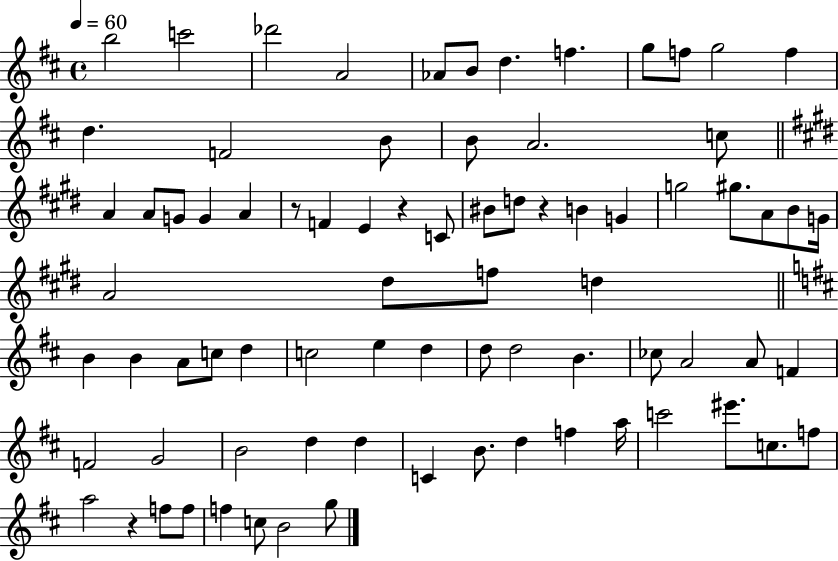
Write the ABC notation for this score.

X:1
T:
M:C
L:1/8
Q:1/4=60
K:D
b4 =c'4 | _d'4 A4 | _A B d3 =f3 | g =f g4 =f2 |
d3 =F4 B | B A6 =c ||
K:E
A2 A =G =G2 A2 | z =F2 E2 z2 =C | ^B =d z2 =B2 =G2 | =g4 ^g3/2 A B =G/2 |
A4 d =f =d2 ||
K:D
B2 B2 A =c d2 | =c4 e2 d2 | d d4 B3 | _c A4 A =F2 |
=F4 G4 | B4 d2 d2 | =C2 B3/2 d2 =f2 a/2 | =c'4 ^e'3/2 =c3/2 =f |
a4 z2 =f =f | =f2 =c B4 g |]